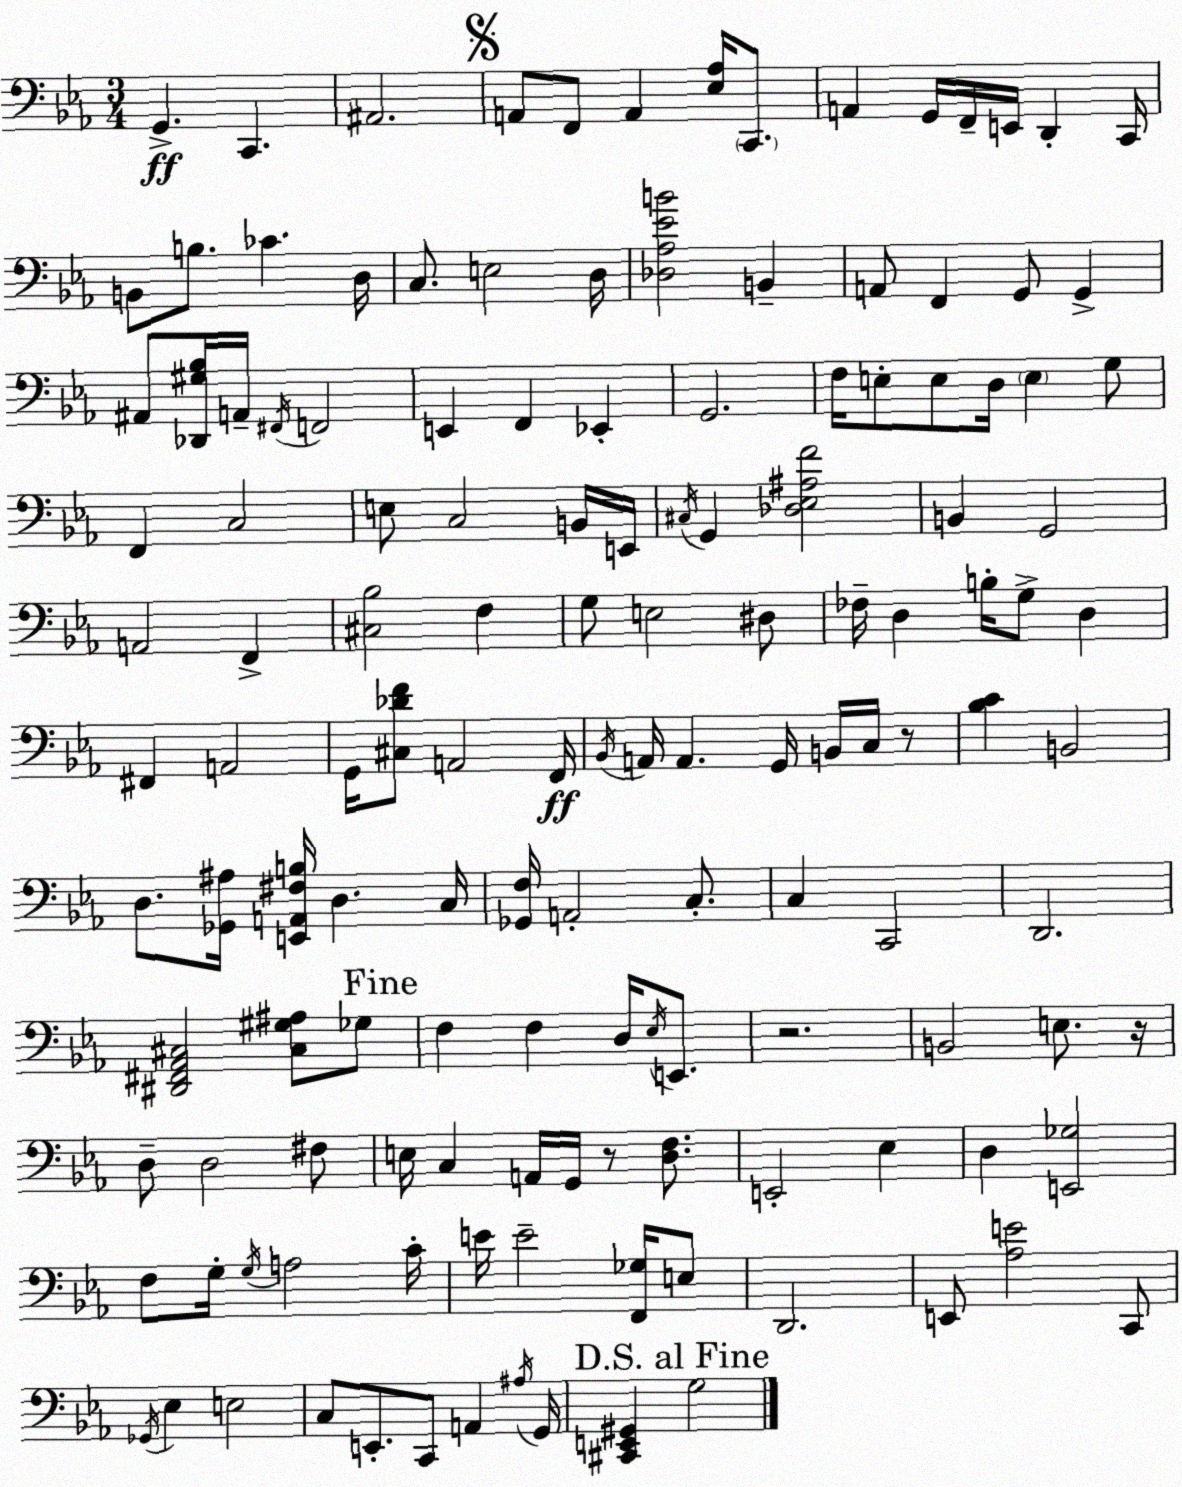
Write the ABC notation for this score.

X:1
T:
M:3/4
L:1/8
K:Cm clef=bass
!ff!!accent!G,,3 C,,3 | ^A,,6 !segno!| =A,, F,, =A,,2 [E,_A,]/2 C,,3/2 | =A,,2 G,,/2 !tenuto!F,,/2 =E,,/2 .D,,2 C,,/2 |
=B,, =B,3/2 _C3 D,/2 | C,3/2 =E,4 D,/2 | [_D,A,E=B]4 !tenuto!=B,,2 | =A,, F,,2 G,, !accent!G,,2 |
^A,, [_D,,^G,B,]/2 !tenuto!=A,,/2 {/^F,,/2} =F,,4 | =E,,2 F,,2 ._E,,2 | G,,6 | F,/2 .=E, =E, D,/2 =E,2 G, |
F,,2 C,4 | =E, C,4 =B,,/2 =E,,/2 | {/^C,/2} G,,2 [_D,E,^A,F]4 | =B,,2 G,,4 |
=A,,4 !accent!F,,2 | [^C,B,]4 F,2 | G, =E,4 ^D, | !tenuto!_F,/2 D,2 .=B,/2 !accent!G, D,2 |
^F,,2 =A,,4 | G,,/2 [^C,_DF] =A,,4 !ff!F,,/2 | {/B,,/2} =A,,/2 =A,,3 G,,/2 =B,,/2 C,/2 z | [B,C]2 =B,,4 |
D,3/2 [_G,,^A,]/2 [=E,,=A,,^F,=B,]/2 D,3 C,/2 | [_G,,F,]/2 .=A,,4 .C,3/2 | C,2 C,,4 | D,,6 |
[^D,,^F,,A,,^C,]4 [^C,^G,^A,] _G, "^Fine"| F,2 F,2 D,/2 {/E,/2} =E,,3/2 | z6 | =B,,4 =E,3/2 z/2 |
!tenuto!D, D,4 ^F, | =E,/2 C,2 =A,,/2 G,,/2 z [D,F,]3/2 | .=E,,4 _E,2 | D,2 [=E,,_G,]4 |
F, .G,/2 {/G,/2} =A,4 .C/2 | =E/2 !tenuto!=E4 [F,,_G,]/2 =E, | D,,6 | =E,, [A,=E]4 C,, |
{/_G,,/2} E,2 =E,4 | C, .=E,,3/2 C,, =A,,2 {/^A,/2} G,,/2 | [^C,,=E,,^G,,]2 =G,4 "^D.S. al Fine"|]